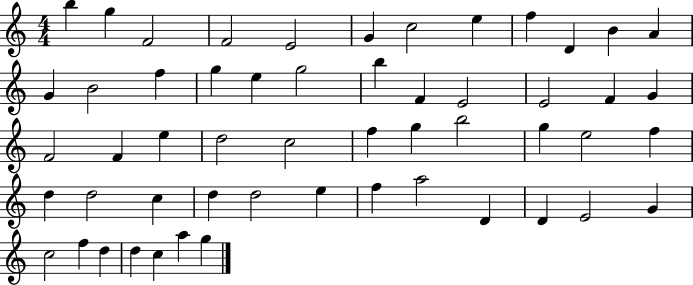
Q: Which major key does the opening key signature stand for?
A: C major